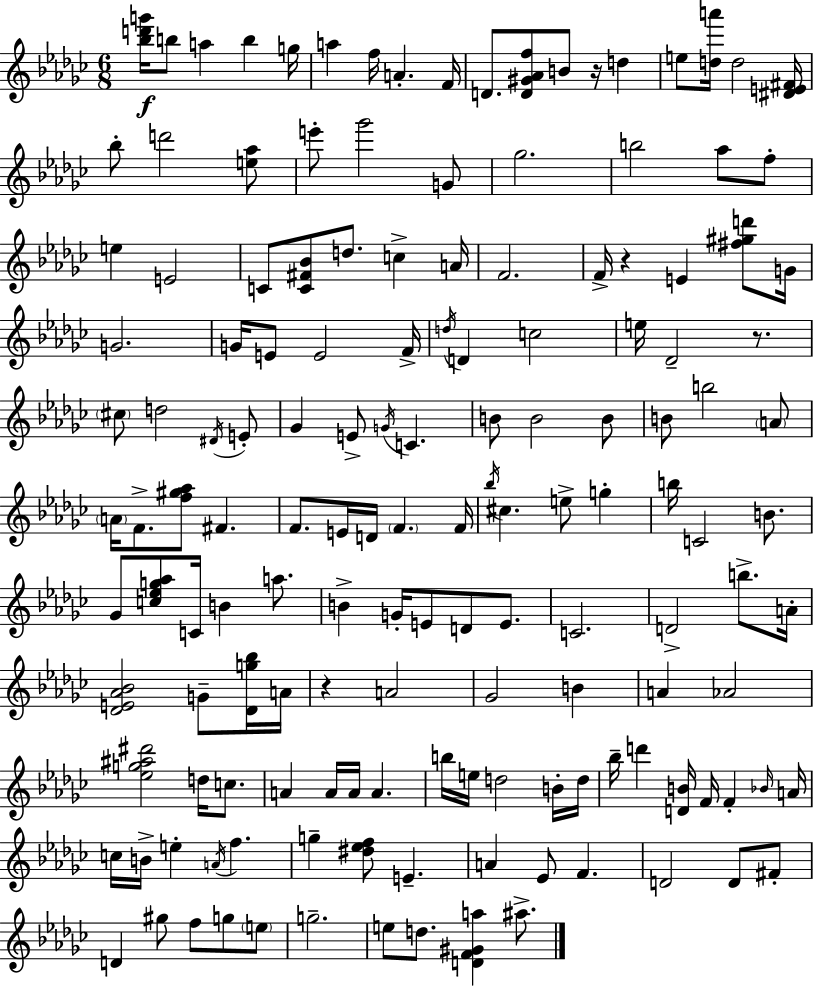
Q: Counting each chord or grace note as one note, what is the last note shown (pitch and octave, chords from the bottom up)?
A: A#5